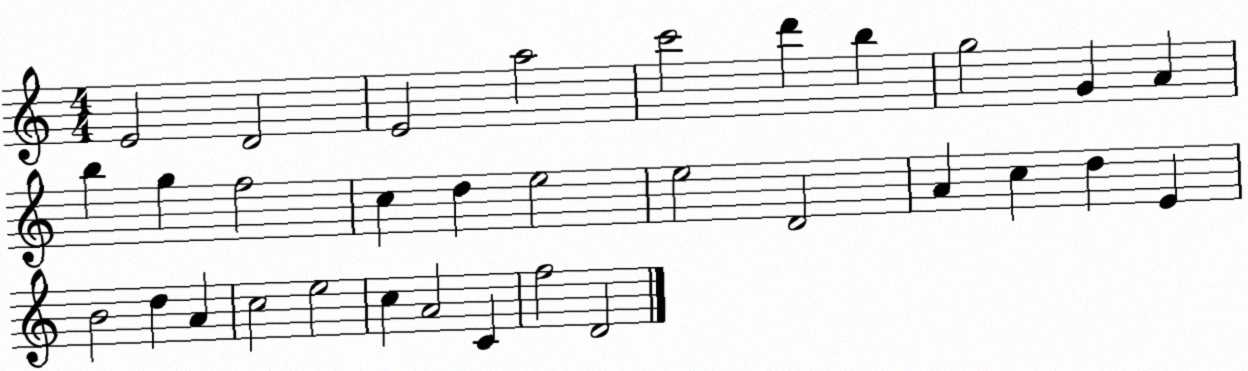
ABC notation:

X:1
T:
M:4/4
L:1/8
K:C
E4 D4 | E4 a4 | c'4 d'2 b2 | g4 G2 A2 |
b2 g2 f4 | c2 d2 e4 | e4 D4 | A2 c2 d2 E2 |
B4 d2 A2 | c4 e4 | c2 A4 C2 | f4 D4 |]